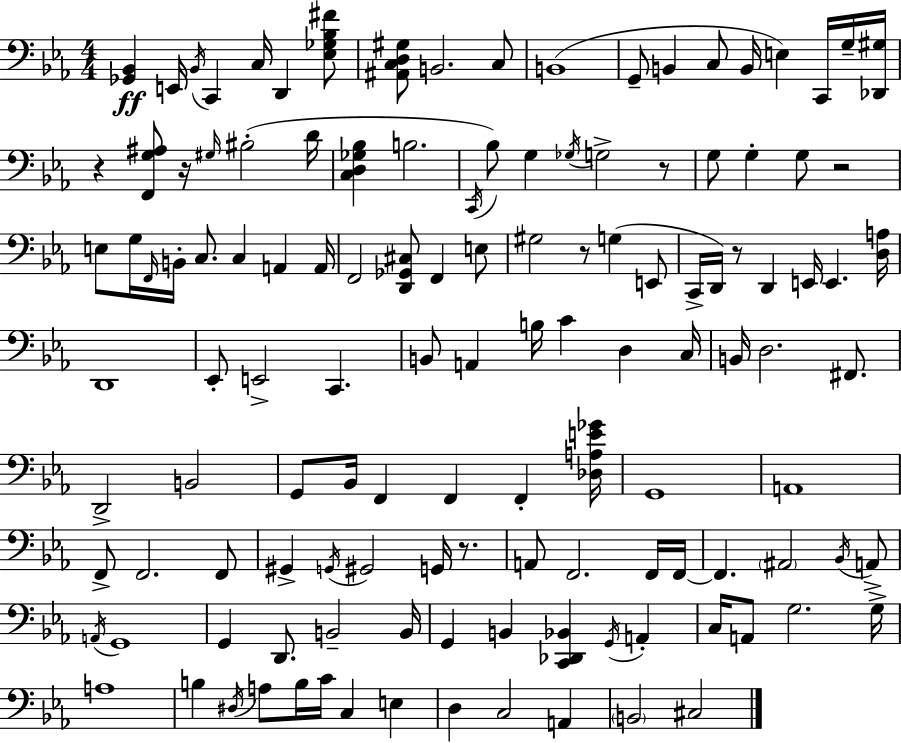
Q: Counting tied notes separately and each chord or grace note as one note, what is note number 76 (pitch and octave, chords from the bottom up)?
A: G2